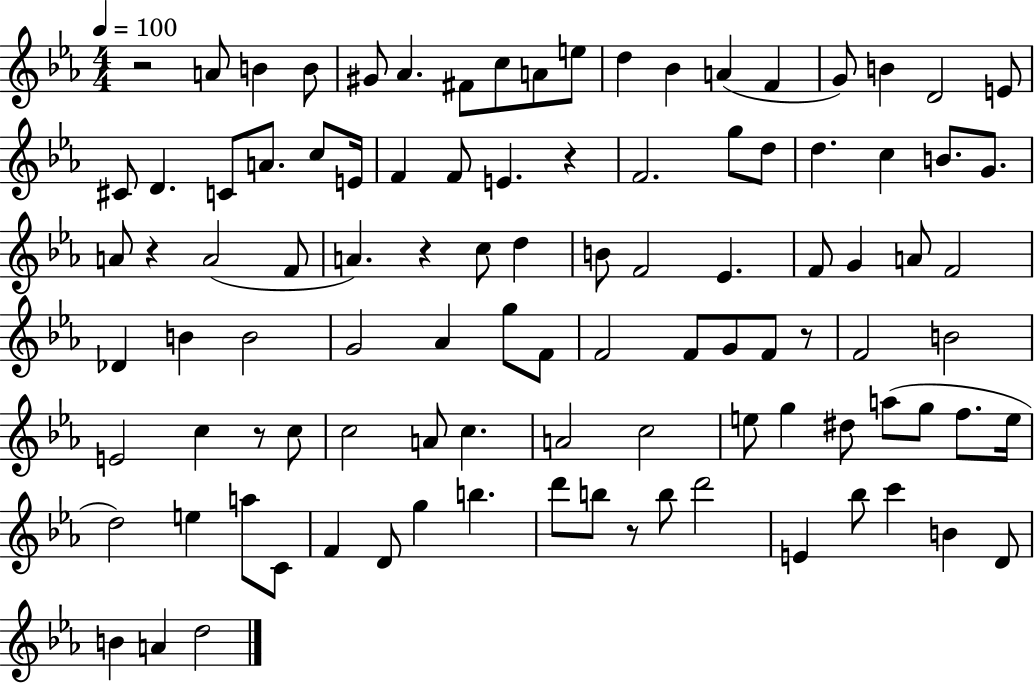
R/h A4/e B4/q B4/e G#4/e Ab4/q. F#4/e C5/e A4/e E5/e D5/q Bb4/q A4/q F4/q G4/e B4/q D4/h E4/e C#4/e D4/q. C4/e A4/e. C5/e E4/s F4/q F4/e E4/q. R/q F4/h. G5/e D5/e D5/q. C5/q B4/e. G4/e. A4/e R/q A4/h F4/e A4/q. R/q C5/e D5/q B4/e F4/h Eb4/q. F4/e G4/q A4/e F4/h Db4/q B4/q B4/h G4/h Ab4/q G5/e F4/e F4/h F4/e G4/e F4/e R/e F4/h B4/h E4/h C5/q R/e C5/e C5/h A4/e C5/q. A4/h C5/h E5/e G5/q D#5/e A5/e G5/e F5/e. E5/s D5/h E5/q A5/e C4/e F4/q D4/e G5/q B5/q. D6/e B5/e R/e B5/e D6/h E4/q Bb5/e C6/q B4/q D4/e B4/q A4/q D5/h